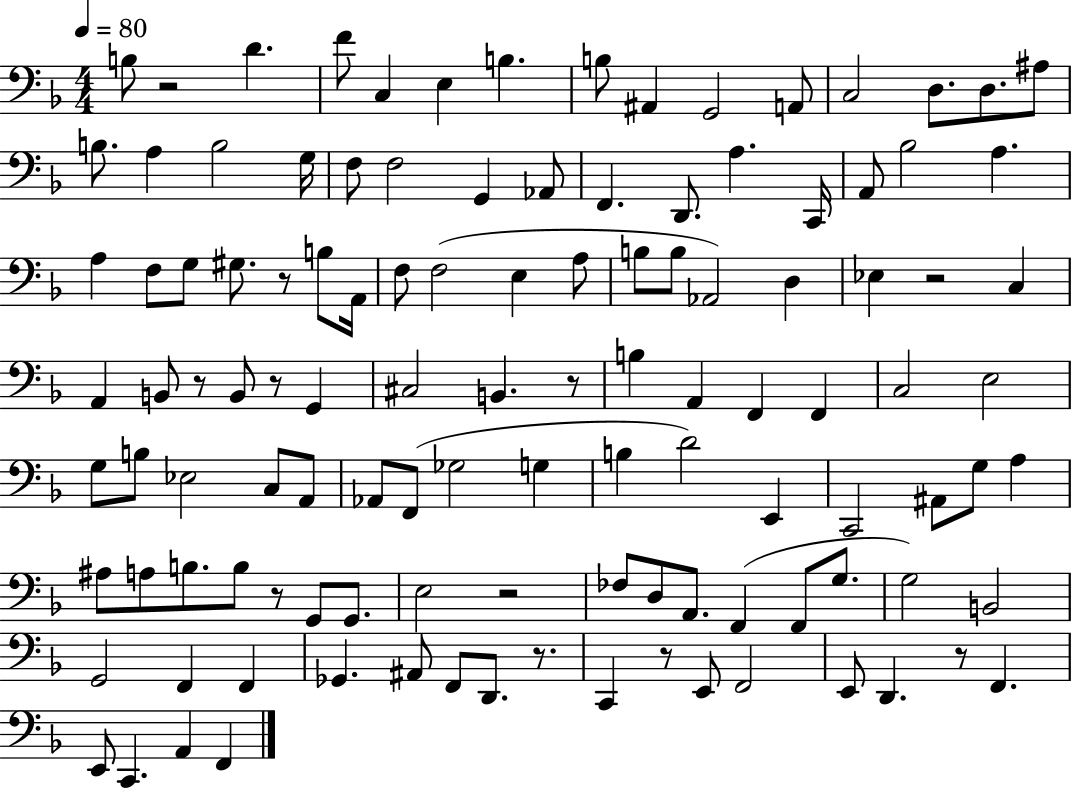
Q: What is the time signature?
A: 4/4